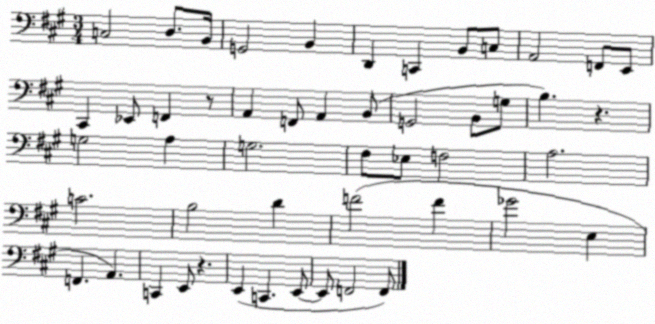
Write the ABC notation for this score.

X:1
T:
M:3/4
L:1/8
K:A clef=bass
=C,4 D,3/2 B,,/2 | =G,,4 B,,2 | D,,2 =C,,2 B,, =C, | A,,4 =F,, E,, |
C,,2 _E,, =F,,2 z | A,,2 =F,, A,,2 (B,, | =G,,4 B,, =G, | B,3) z3 |
=G,4 A,2 | =G,6 | F, _E, =F,4 | A,6 |
=C6 | B,4 D2 | (=F4 =F2 | _G4 E,2 |
=F,,3 A,,3) | =C,,2 E,, z3 | (E,,2 =C,,3 E,,- | E,, =F,,4 =F,,) |]